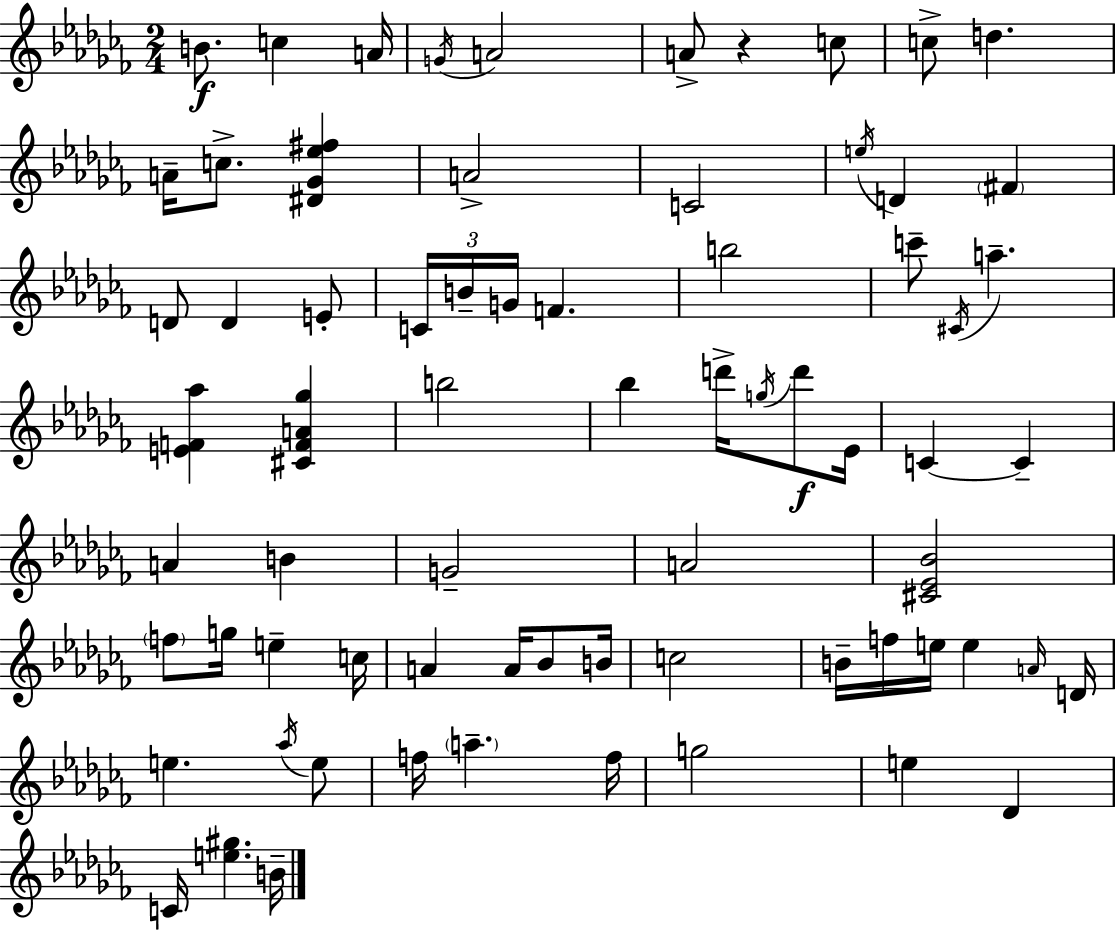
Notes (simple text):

B4/e. C5/q A4/s {G4/s} A4/h A4/e R/q C5/e C5/e D5/q. A4/s C5/e. [D#4,Gb4,Eb5,F#5]/q A4/h C4/h {E5/s} D4/q F#4/q D4/e D4/q E4/e 3(C4/s B4/s G4/s) F4/q. B5/h C6/e {C#4/s} A5/q. [E4,F4,Ab5]/q [C#4,F4,A4,Gb5]/q B5/h Bb5/q D6/s {G5/s} D6/e Eb4/s C4/q C4/q A4/q B4/q G4/h A4/h [C#4,Eb4,Bb4]/h F5/e G5/s E5/q C5/s A4/q A4/s Bb4/e B4/s C5/h B4/s F5/s E5/s E5/q {A4/s} D4/s E5/q. {Ab5/s} E5/e F5/s A5/q. F5/s G5/h E5/q Db4/q C4/s [E5,G#5]/q. B4/s